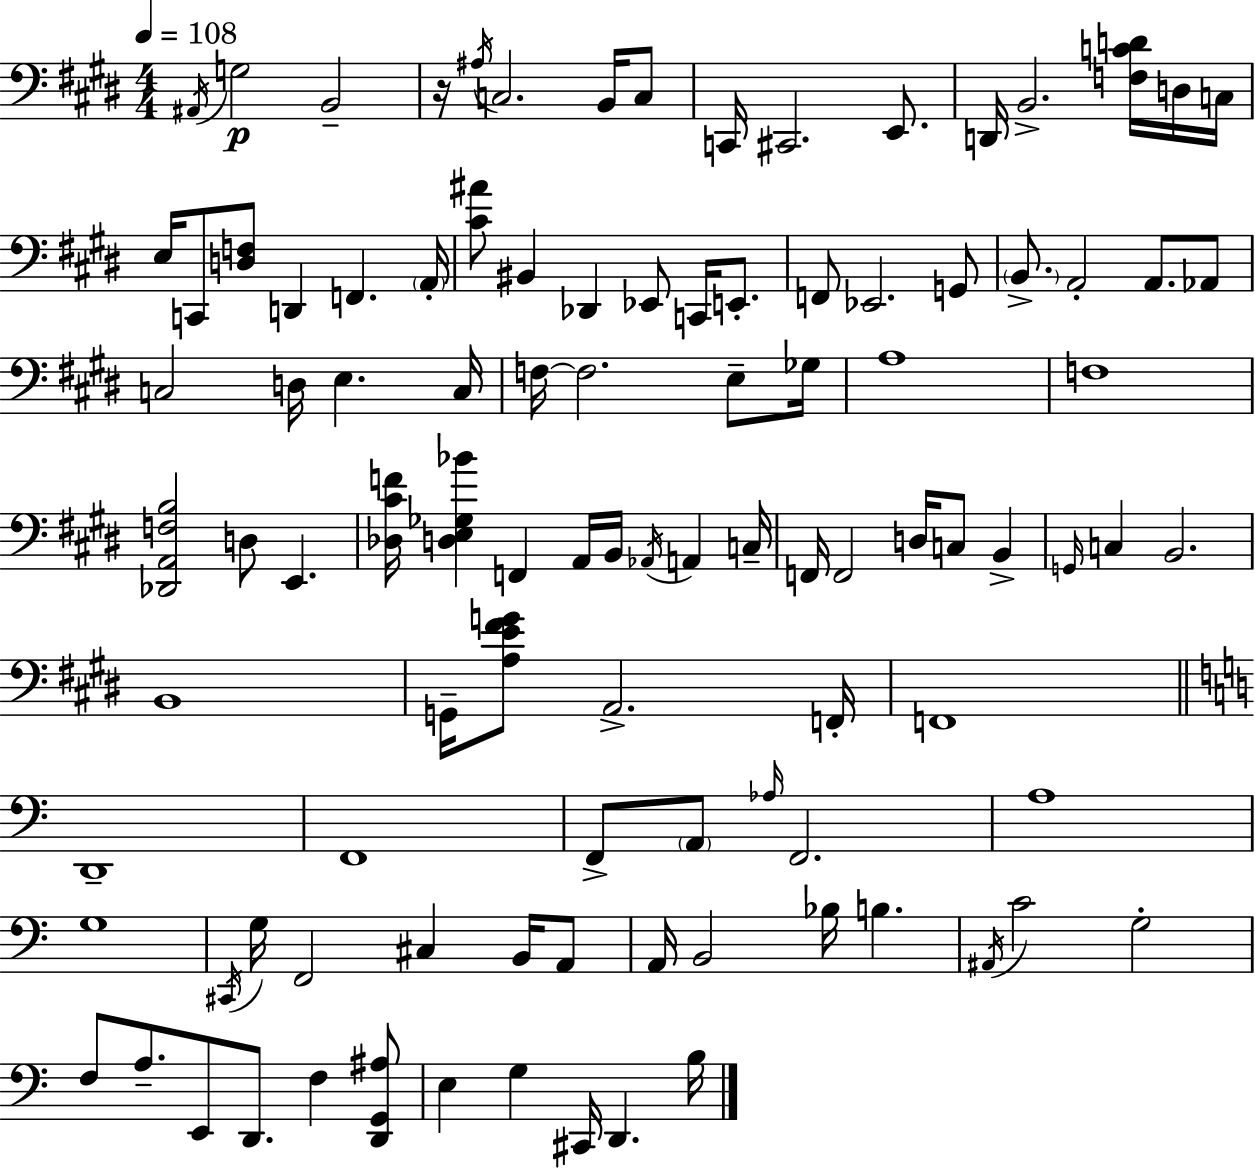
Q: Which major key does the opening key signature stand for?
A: E major